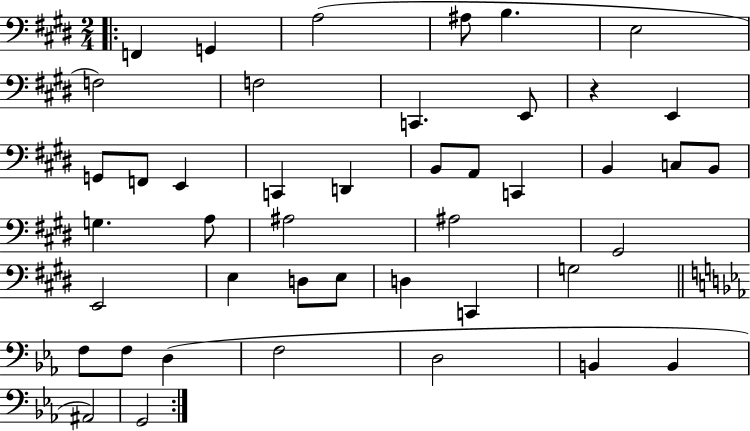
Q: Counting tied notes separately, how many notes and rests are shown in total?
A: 44